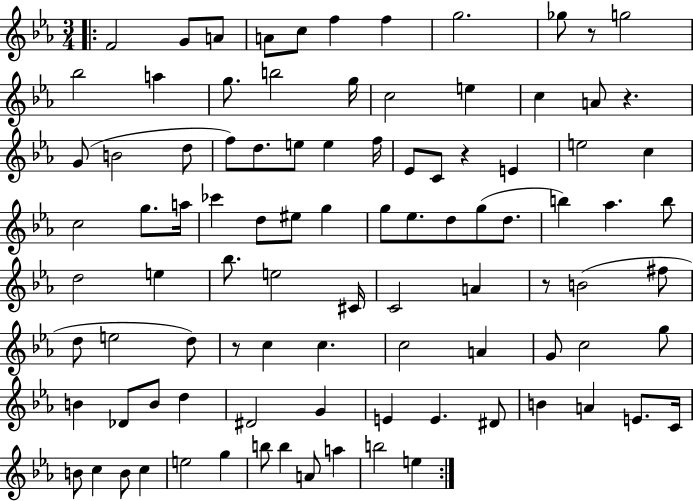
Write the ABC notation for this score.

X:1
T:
M:3/4
L:1/8
K:Eb
|: F4 G =A | =A c f2 f2 | g6 | _g z =g4 |
b4 =a2 | g3/2 =b4 g/2 | c4 =e2 | c2 =A z3 |
(G =B4 d | f) d3/2 =e =e2 f/2 | E C z2 =E2 | =e4 c2 |
c4 g3/2 =a/2 | _c'2 d ^e g2 | g e3/2 d (g d3/2 | =b2) a3 =b |
d4 =e2 | b3/2 =e4 ^C/2 | C4 =A2 | z (=B4 ^f |
d =e4 d) | z c2 c3 | c4 =A2 | G c4 g |
=B2 _D =B =d2 | ^D4 G2 | =E2 =E3 ^D | =B2 =A2 =E3/2 C/2 |
=B c2 =B c2 | =e4 g2 | =b =b2 =A =a2 | =b4 =e2 :|